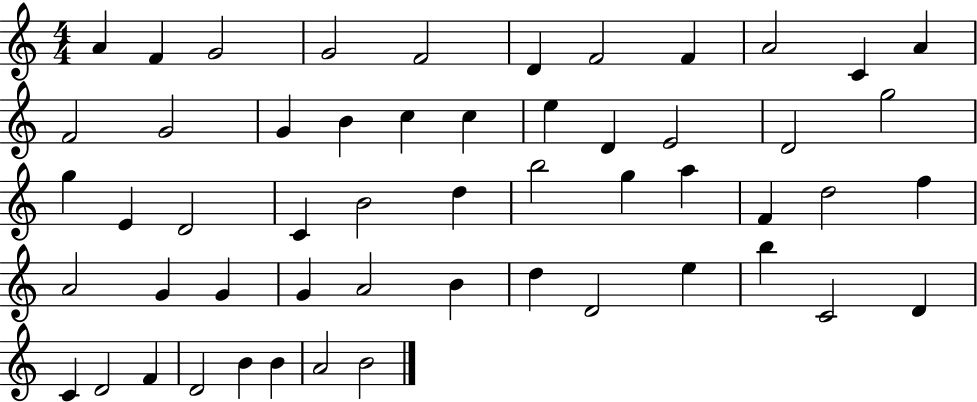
{
  \clef treble
  \numericTimeSignature
  \time 4/4
  \key c \major
  a'4 f'4 g'2 | g'2 f'2 | d'4 f'2 f'4 | a'2 c'4 a'4 | \break f'2 g'2 | g'4 b'4 c''4 c''4 | e''4 d'4 e'2 | d'2 g''2 | \break g''4 e'4 d'2 | c'4 b'2 d''4 | b''2 g''4 a''4 | f'4 d''2 f''4 | \break a'2 g'4 g'4 | g'4 a'2 b'4 | d''4 d'2 e''4 | b''4 c'2 d'4 | \break c'4 d'2 f'4 | d'2 b'4 b'4 | a'2 b'2 | \bar "|."
}